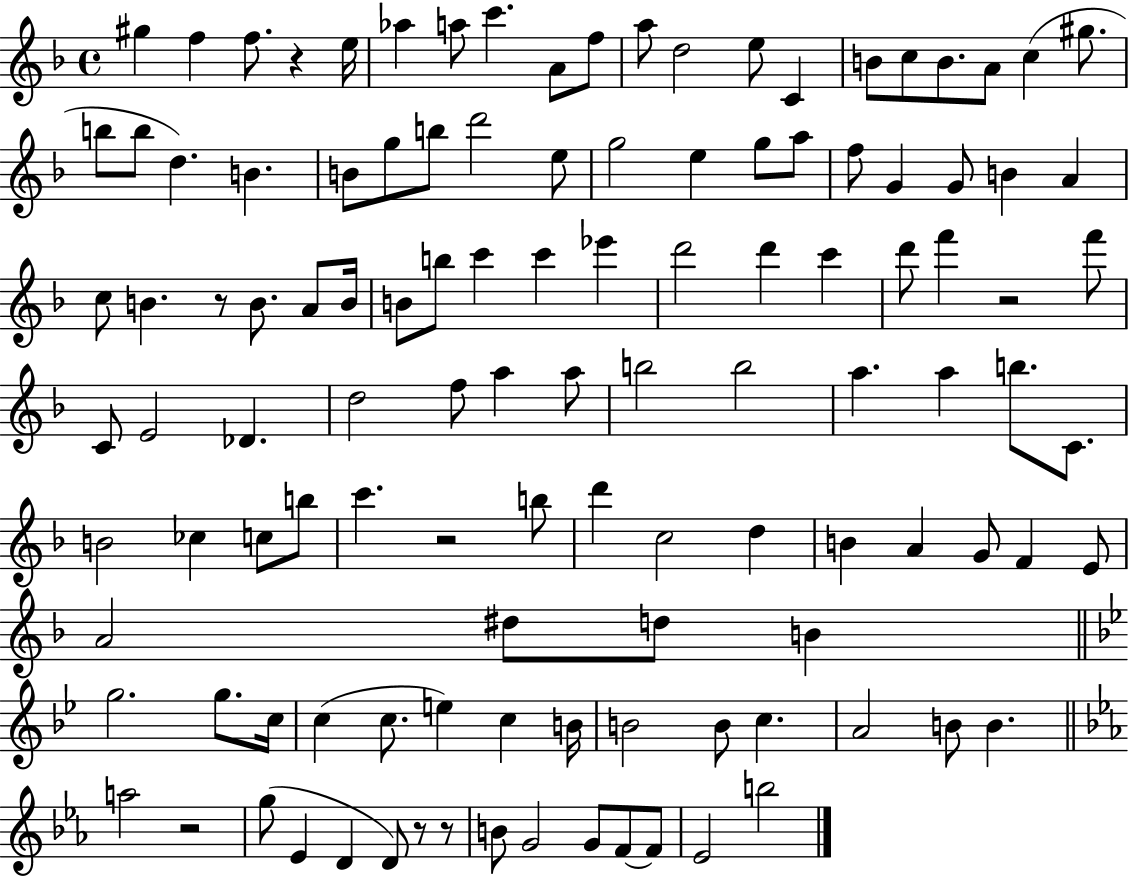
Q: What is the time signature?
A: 4/4